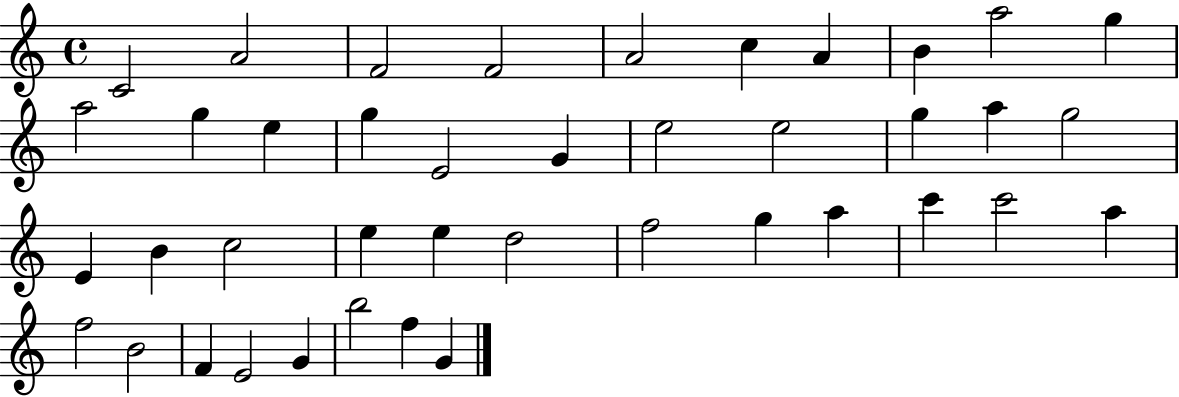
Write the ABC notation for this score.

X:1
T:
M:C
L:1/8
K:C
C4 A4 | F4 F4 | A4 c2 A2 | B2 a4 g2 |
a4 g2 e2 | g2 E4 G2 | e4 e4 | g2 a2 g4 |
E2 B2 c4 | e2 e2 d4 | f4 g2 a2 | c'2 c'4 a2 |
f4 B4 | F2 E4 G2 | b4 f2 G2 |]